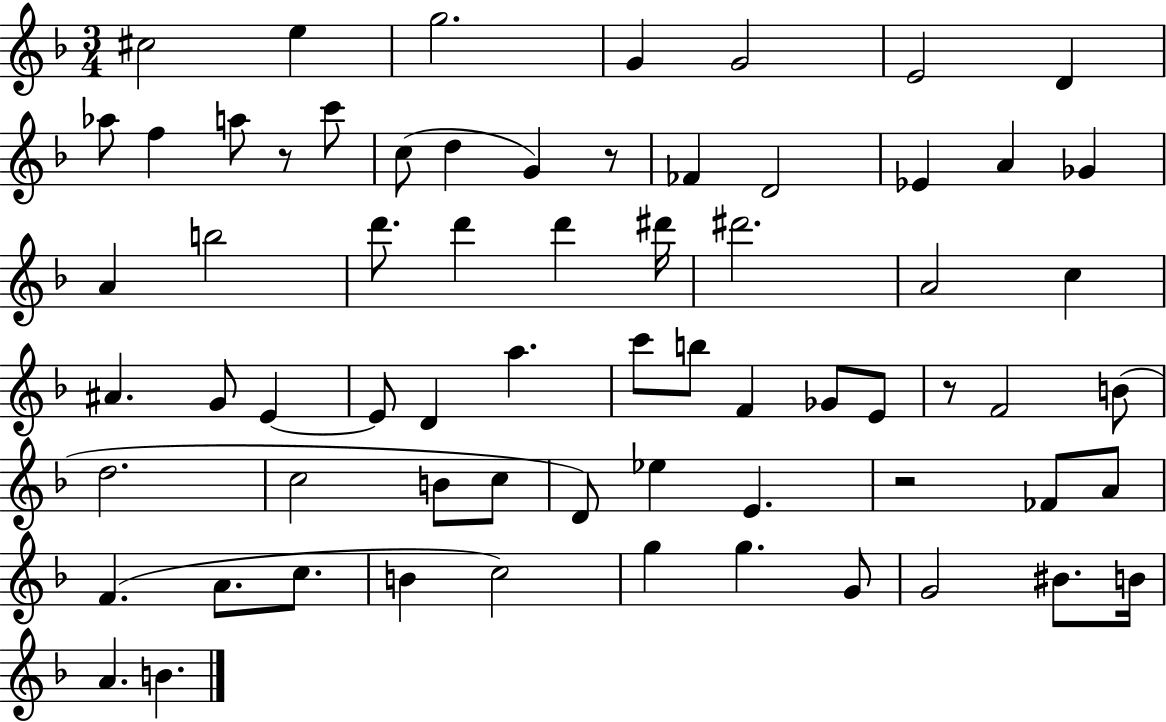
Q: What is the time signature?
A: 3/4